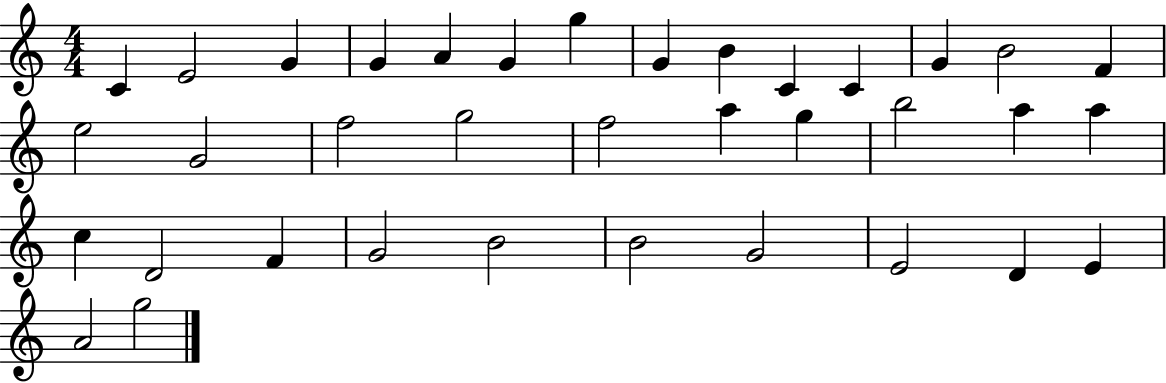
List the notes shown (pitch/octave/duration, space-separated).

C4/q E4/h G4/q G4/q A4/q G4/q G5/q G4/q B4/q C4/q C4/q G4/q B4/h F4/q E5/h G4/h F5/h G5/h F5/h A5/q G5/q B5/h A5/q A5/q C5/q D4/h F4/q G4/h B4/h B4/h G4/h E4/h D4/q E4/q A4/h G5/h